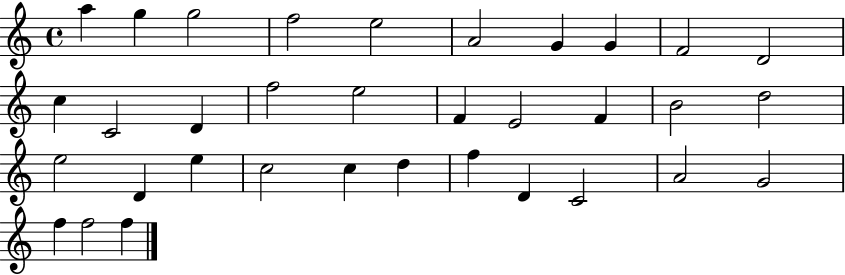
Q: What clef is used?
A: treble